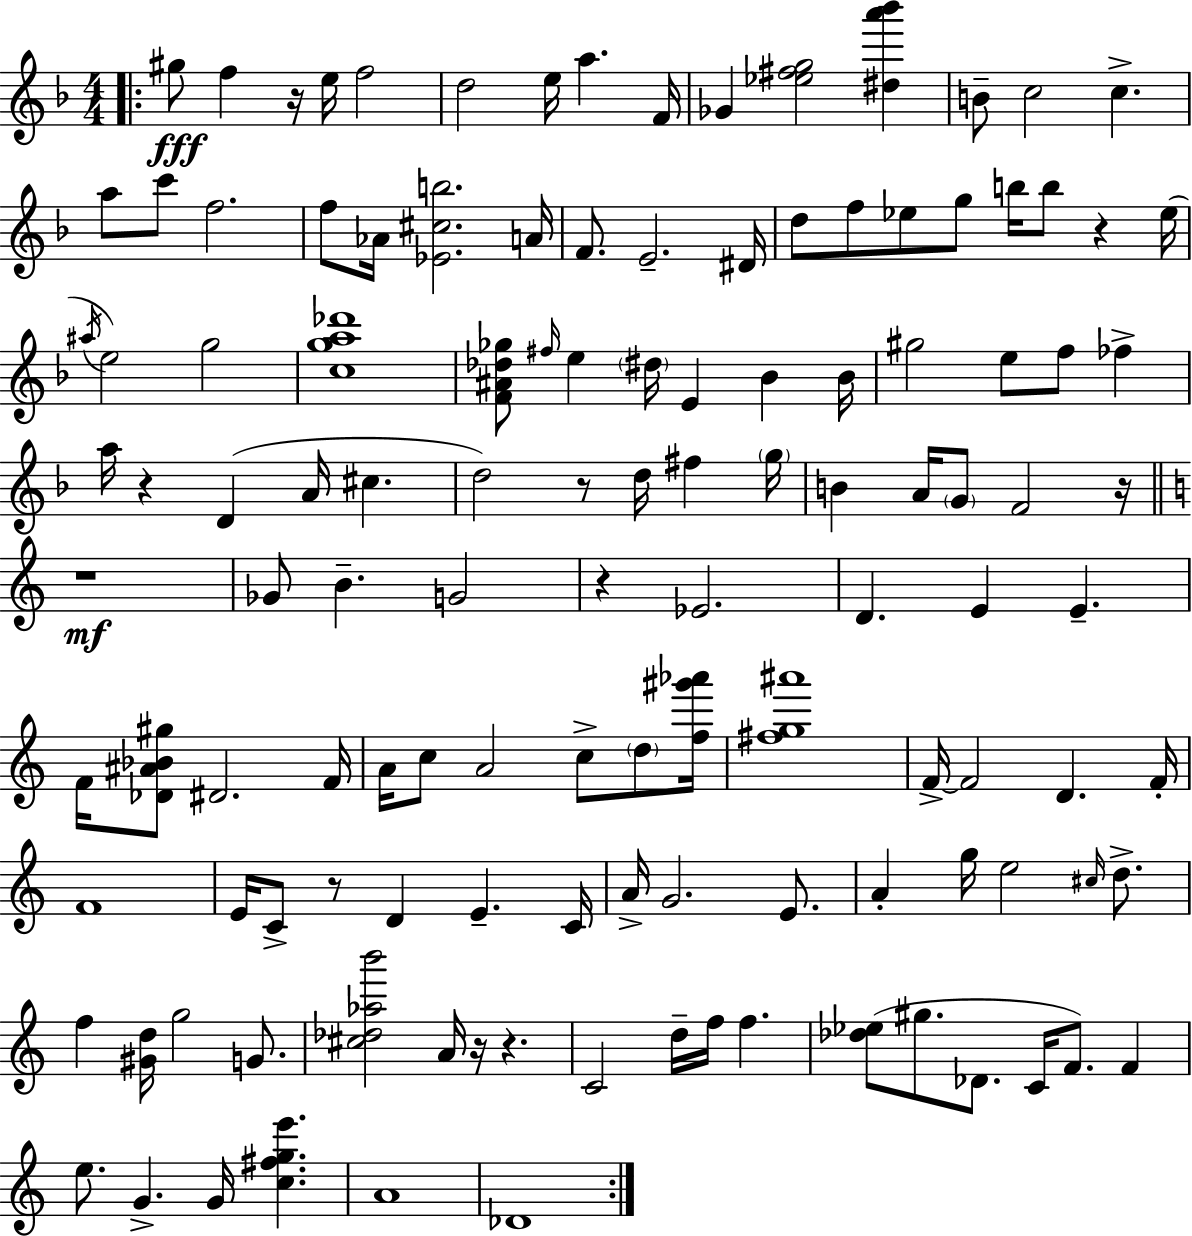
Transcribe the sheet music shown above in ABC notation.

X:1
T:
M:4/4
L:1/8
K:Dm
|: !fff!^g f2 z/2 e/2 f4 | d4 e/2 a3 F/2 | _G2 [_e^f=g]4 [^da'b']2 | !tenuto!=B c4 !accent!c3 |
a c' f6 | f _A/2 [_E^c=b]6 =A/2 | F3/2 !tenuto!E6 ^D/2 | d f _e g =b/2 =b z2 (_e/2 |
{/^a/2} e4) g4 | [cga_d']8 | [F^A_d_g] {^f/2} e2 ^d/2 E2 B2 B/2 | ^g4 e f !accent!_f2 |
a/2 z2 (D2 A/2 ^c3 | d4) z d/2 ^f2 g/2 | =B2 A/2 G F4 z/2 ||
K:Am
!mf!z8 | _G !tenuto!B3 =G4 | z2 _E6 | D3 E2 !tenuto!E3 |
F/2 [_D^A_B^g] ^D6 F/2 | A/2 c A4 !accent!c d [f^g'_a']/2 | [^fg^a']8 | !accent!F/2- F4 D3 .F/2 |
F8 | E/2 !accent!C z D2 !tenuto!E3 C/2 | !accent!A/2 G6 E3/2 | .A2 g/2 e4 {^c/2} !accent!d3/2 |
f2 [^Gd]/2 =g4 =G3/2 | [^c_d_ab']4 =A/2 z/2 z3 | C4 !tenuto!d/2 f/2 f3 | ([_d_e] ^g3/2 _D3/2 C/2 F3/2) F2 |
e3/2 !accent!G3 G/2 [c^fge']3 | A8 | _D8 :|